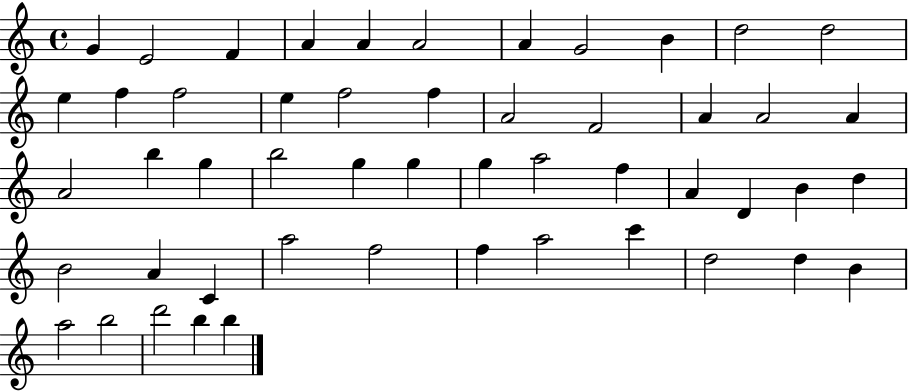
X:1
T:
M:C
L:1/8
K:C
G2 E4 F2 | A2 A2 A4 | A2 G4 B2 | d4 d4 |
e2 f2 f4 | e2 f4 f2 | A4 F4 | A2 A4 A2 |
A4 b2 g2 | b4 g2 g2 | g2 a4 f2 | A2 D2 B2 d2 |
B4 A2 C2 | a4 f4 | f2 a4 c'2 | d4 d2 B2 |
a4 b4 | d'4 b2 b2 |]